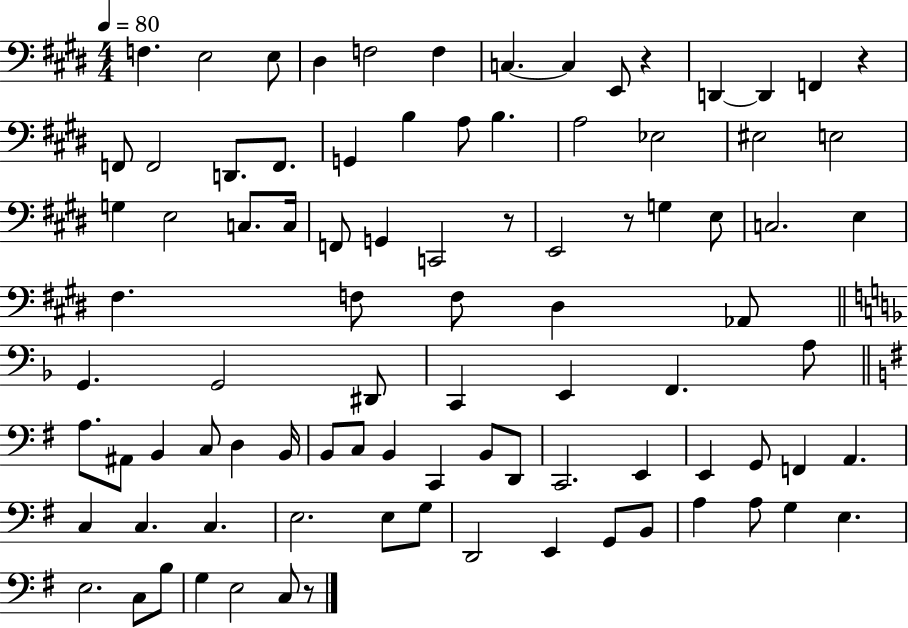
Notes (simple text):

F3/q. E3/h E3/e D#3/q F3/h F3/q C3/q. C3/q E2/e R/q D2/q D2/q F2/q R/q F2/e F2/h D2/e. F2/e. G2/q B3/q A3/e B3/q. A3/h Eb3/h E#3/h E3/h G3/q E3/h C3/e. C3/s F2/e G2/q C2/h R/e E2/h R/e G3/q E3/e C3/h. E3/q F#3/q. F3/e F3/e D#3/q Ab2/e G2/q. G2/h D#2/e C2/q E2/q F2/q. A3/e A3/e. A#2/e B2/q C3/e D3/q B2/s B2/e C3/e B2/q C2/q B2/e D2/e C2/h. E2/q E2/q G2/e F2/q A2/q. C3/q C3/q. C3/q. E3/h. E3/e G3/e D2/h E2/q G2/e B2/e A3/q A3/e G3/q E3/q. E3/h. C3/e B3/e G3/q E3/h C3/e R/e